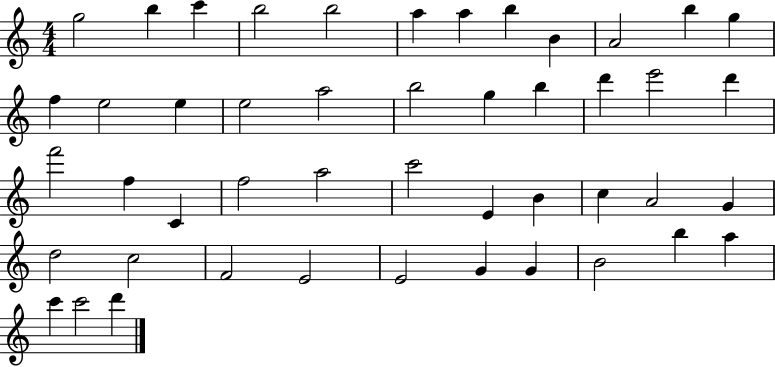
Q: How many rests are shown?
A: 0